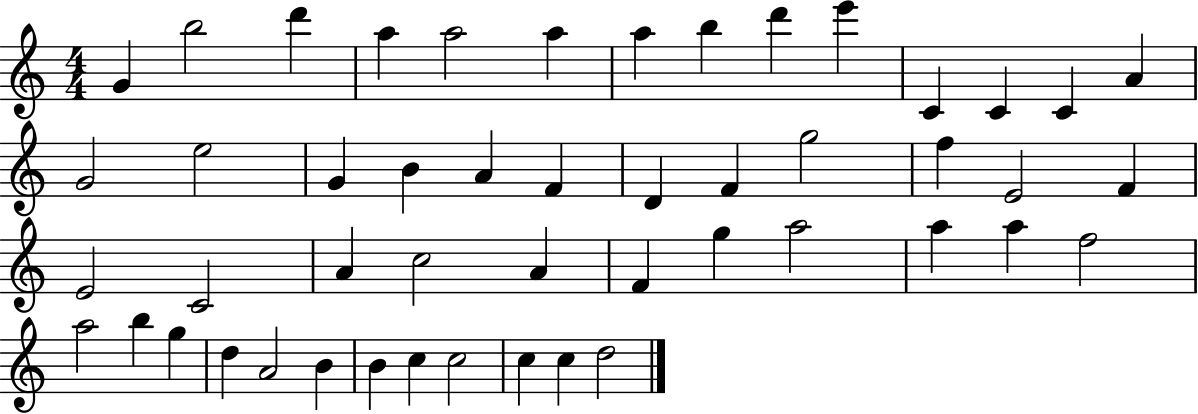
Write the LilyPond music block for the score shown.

{
  \clef treble
  \numericTimeSignature
  \time 4/4
  \key c \major
  g'4 b''2 d'''4 | a''4 a''2 a''4 | a''4 b''4 d'''4 e'''4 | c'4 c'4 c'4 a'4 | \break g'2 e''2 | g'4 b'4 a'4 f'4 | d'4 f'4 g''2 | f''4 e'2 f'4 | \break e'2 c'2 | a'4 c''2 a'4 | f'4 g''4 a''2 | a''4 a''4 f''2 | \break a''2 b''4 g''4 | d''4 a'2 b'4 | b'4 c''4 c''2 | c''4 c''4 d''2 | \break \bar "|."
}